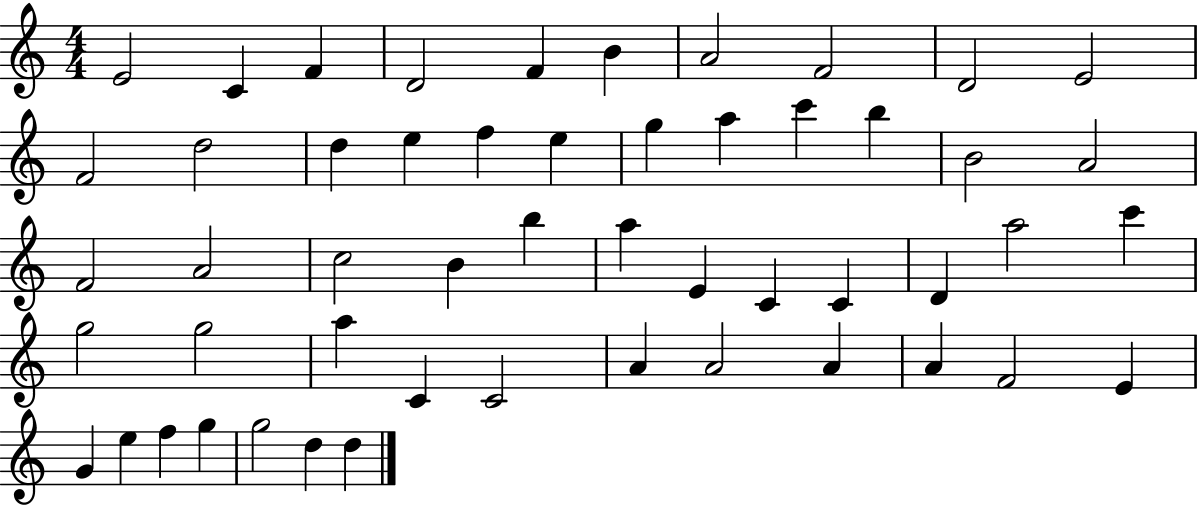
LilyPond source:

{
  \clef treble
  \numericTimeSignature
  \time 4/4
  \key c \major
  e'2 c'4 f'4 | d'2 f'4 b'4 | a'2 f'2 | d'2 e'2 | \break f'2 d''2 | d''4 e''4 f''4 e''4 | g''4 a''4 c'''4 b''4 | b'2 a'2 | \break f'2 a'2 | c''2 b'4 b''4 | a''4 e'4 c'4 c'4 | d'4 a''2 c'''4 | \break g''2 g''2 | a''4 c'4 c'2 | a'4 a'2 a'4 | a'4 f'2 e'4 | \break g'4 e''4 f''4 g''4 | g''2 d''4 d''4 | \bar "|."
}